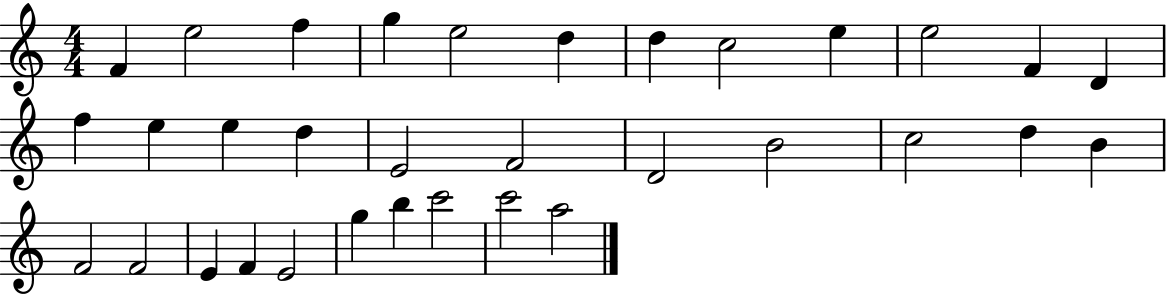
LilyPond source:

{
  \clef treble
  \numericTimeSignature
  \time 4/4
  \key c \major
  f'4 e''2 f''4 | g''4 e''2 d''4 | d''4 c''2 e''4 | e''2 f'4 d'4 | \break f''4 e''4 e''4 d''4 | e'2 f'2 | d'2 b'2 | c''2 d''4 b'4 | \break f'2 f'2 | e'4 f'4 e'2 | g''4 b''4 c'''2 | c'''2 a''2 | \break \bar "|."
}